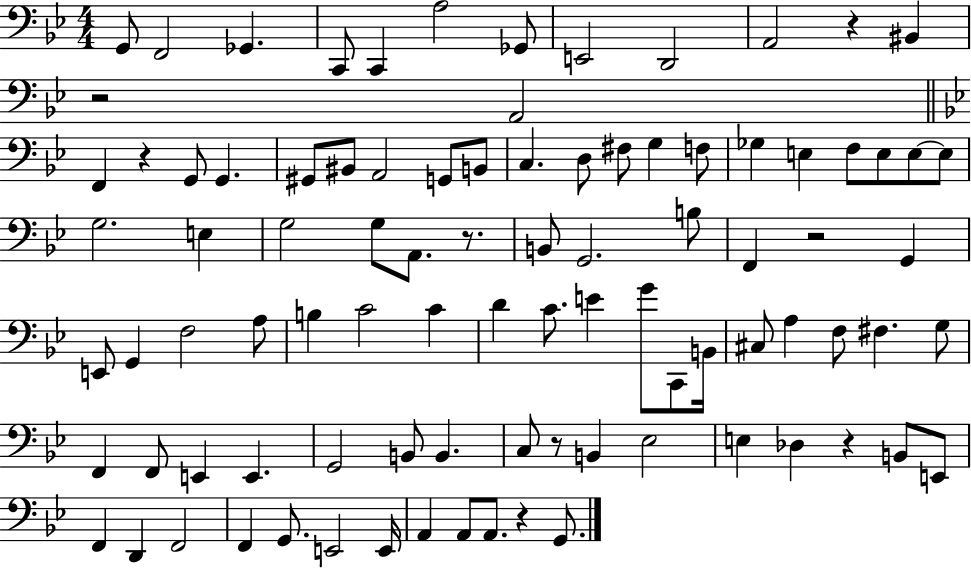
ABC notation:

X:1
T:
M:4/4
L:1/8
K:Bb clef=bass
G,, F,,4 _G,,3 | C,, C,,2 A,4 _G,, | =E,,4 D,,4 | A,,4 z2 ^B,,2 |
z4 A,,4 ||
K:Bb clef=bass
F,,2 z2 G,, G,,3 | ^G,, ^B,, A,,4 =G,, =B,, | C,3 D, ^F, G,2 =F, | _G,2 =E,2 F, =E, =E,- =E, |
G,6 =E,2 | G,4 G, A,,3/2 z3/2 | =B,, G,,6 =B, | F,,2 z4 G,,2 |
=E,, G,,2 F,4 A, | =B,2 C4 C2 | D2 C3/2 =E2 G C,, =B,,/2 | ^C, A,2 F, ^F,3 G, |
F,,2 F,, =E,,2 =E,,3 | G,,4 =B,, =B,,3 | C, z =B,,2 E,4 | =E,2 _D,2 z2 =B,, =E,, |
F,,2 D,,2 F,,4 | F,,2 G,,3/2 =E,,4 =E,,/2 | A,,2 A,, A,,3/2 z2 G,,3/2 |]